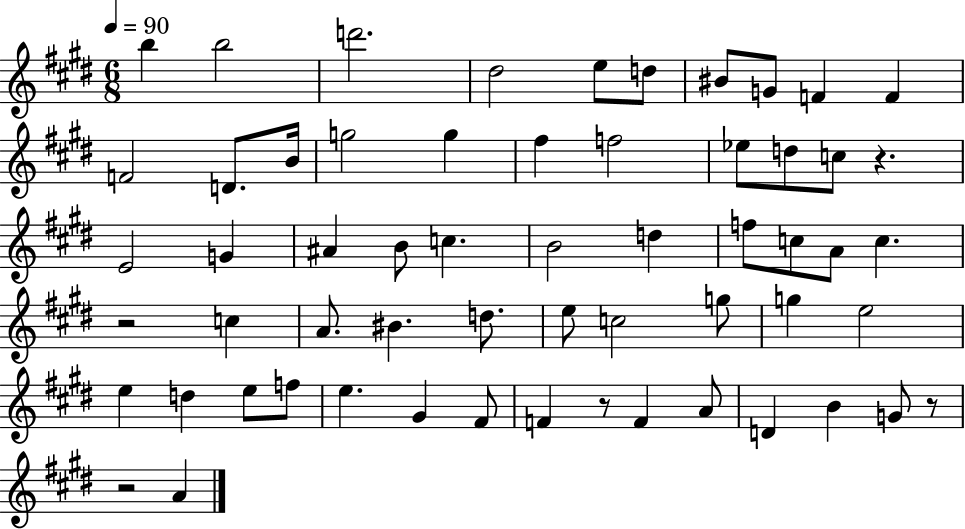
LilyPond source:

{
  \clef treble
  \numericTimeSignature
  \time 6/8
  \key e \major
  \tempo 4 = 90
  b''4 b''2 | d'''2. | dis''2 e''8 d''8 | bis'8 g'8 f'4 f'4 | \break f'2 d'8. b'16 | g''2 g''4 | fis''4 f''2 | ees''8 d''8 c''8 r4. | \break e'2 g'4 | ais'4 b'8 c''4. | b'2 d''4 | f''8 c''8 a'8 c''4. | \break r2 c''4 | a'8. bis'4. d''8. | e''8 c''2 g''8 | g''4 e''2 | \break e''4 d''4 e''8 f''8 | e''4. gis'4 fis'8 | f'4 r8 f'4 a'8 | d'4 b'4 g'8 r8 | \break r2 a'4 | \bar "|."
}